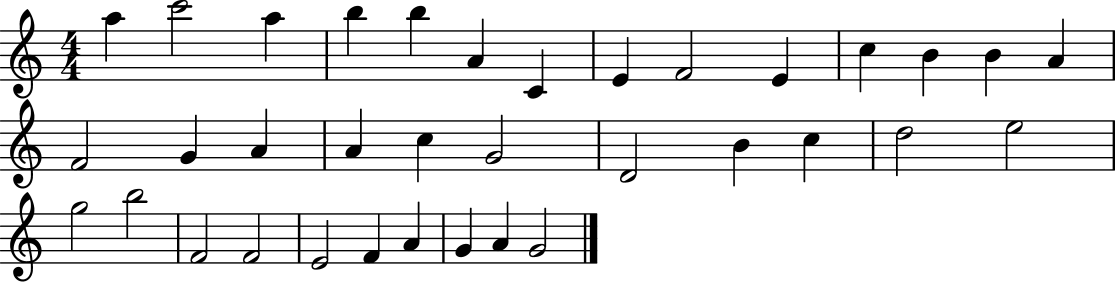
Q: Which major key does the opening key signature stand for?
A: C major